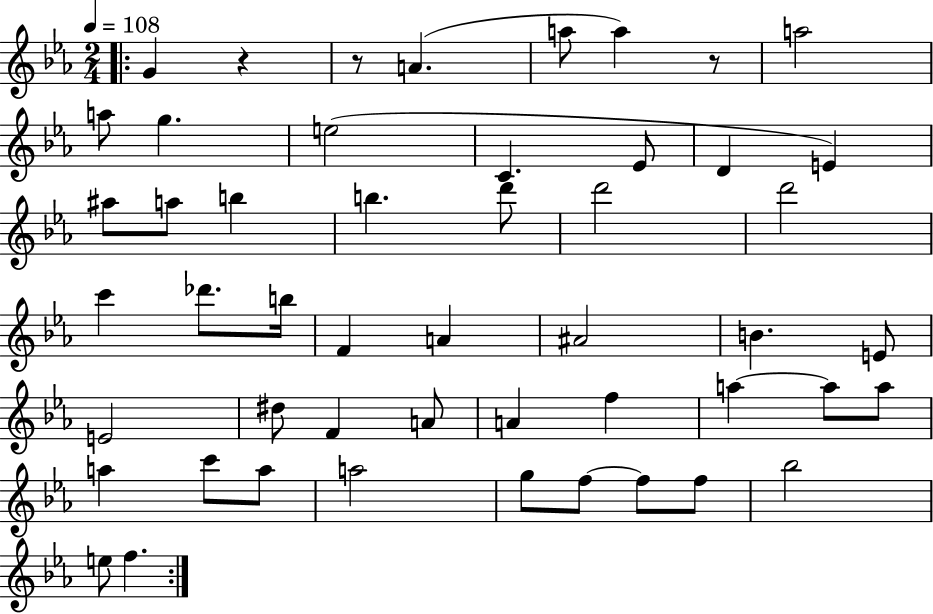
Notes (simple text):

G4/q R/q R/e A4/q. A5/e A5/q R/e A5/h A5/e G5/q. E5/h C4/q. Eb4/e D4/q E4/q A#5/e A5/e B5/q B5/q. D6/e D6/h D6/h C6/q Db6/e. B5/s F4/q A4/q A#4/h B4/q. E4/e E4/h D#5/e F4/q A4/e A4/q F5/q A5/q A5/e A5/e A5/q C6/e A5/e A5/h G5/e F5/e F5/e F5/e Bb5/h E5/e F5/q.